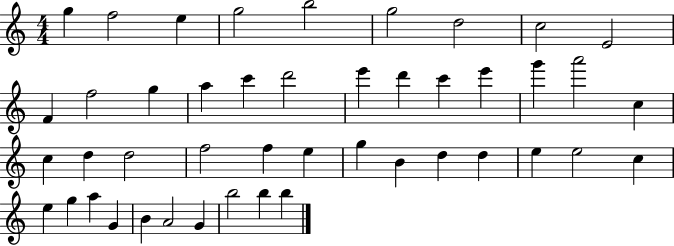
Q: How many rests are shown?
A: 0